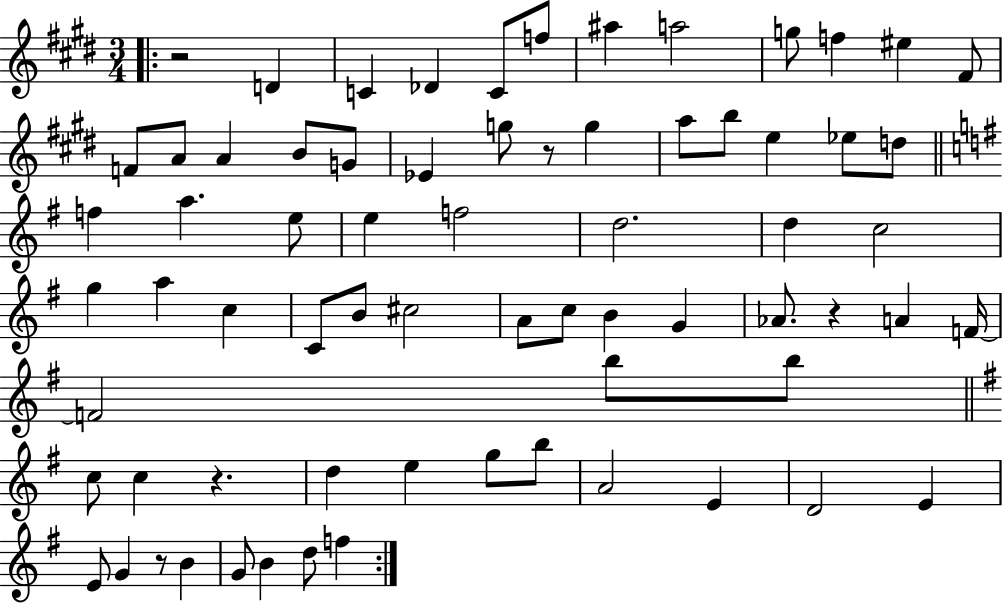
R/h D4/q C4/q Db4/q C4/e F5/e A#5/q A5/h G5/e F5/q E#5/q F#4/e F4/e A4/e A4/q B4/e G4/e Eb4/q G5/e R/e G5/q A5/e B5/e E5/q Eb5/e D5/e F5/q A5/q. E5/e E5/q F5/h D5/h. D5/q C5/h G5/q A5/q C5/q C4/e B4/e C#5/h A4/e C5/e B4/q G4/q Ab4/e. R/q A4/q F4/s F4/h B5/e B5/e C5/e C5/q R/q. D5/q E5/q G5/e B5/e A4/h E4/q D4/h E4/q E4/e G4/q R/e B4/q G4/e B4/q D5/e F5/q